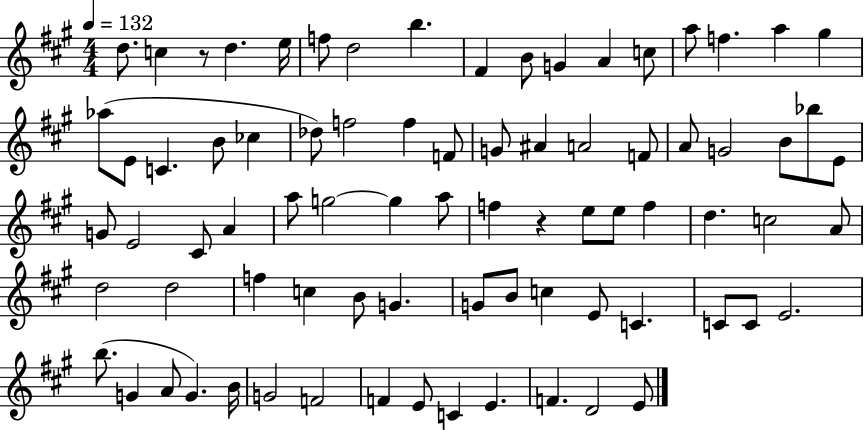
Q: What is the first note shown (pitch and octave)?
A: D5